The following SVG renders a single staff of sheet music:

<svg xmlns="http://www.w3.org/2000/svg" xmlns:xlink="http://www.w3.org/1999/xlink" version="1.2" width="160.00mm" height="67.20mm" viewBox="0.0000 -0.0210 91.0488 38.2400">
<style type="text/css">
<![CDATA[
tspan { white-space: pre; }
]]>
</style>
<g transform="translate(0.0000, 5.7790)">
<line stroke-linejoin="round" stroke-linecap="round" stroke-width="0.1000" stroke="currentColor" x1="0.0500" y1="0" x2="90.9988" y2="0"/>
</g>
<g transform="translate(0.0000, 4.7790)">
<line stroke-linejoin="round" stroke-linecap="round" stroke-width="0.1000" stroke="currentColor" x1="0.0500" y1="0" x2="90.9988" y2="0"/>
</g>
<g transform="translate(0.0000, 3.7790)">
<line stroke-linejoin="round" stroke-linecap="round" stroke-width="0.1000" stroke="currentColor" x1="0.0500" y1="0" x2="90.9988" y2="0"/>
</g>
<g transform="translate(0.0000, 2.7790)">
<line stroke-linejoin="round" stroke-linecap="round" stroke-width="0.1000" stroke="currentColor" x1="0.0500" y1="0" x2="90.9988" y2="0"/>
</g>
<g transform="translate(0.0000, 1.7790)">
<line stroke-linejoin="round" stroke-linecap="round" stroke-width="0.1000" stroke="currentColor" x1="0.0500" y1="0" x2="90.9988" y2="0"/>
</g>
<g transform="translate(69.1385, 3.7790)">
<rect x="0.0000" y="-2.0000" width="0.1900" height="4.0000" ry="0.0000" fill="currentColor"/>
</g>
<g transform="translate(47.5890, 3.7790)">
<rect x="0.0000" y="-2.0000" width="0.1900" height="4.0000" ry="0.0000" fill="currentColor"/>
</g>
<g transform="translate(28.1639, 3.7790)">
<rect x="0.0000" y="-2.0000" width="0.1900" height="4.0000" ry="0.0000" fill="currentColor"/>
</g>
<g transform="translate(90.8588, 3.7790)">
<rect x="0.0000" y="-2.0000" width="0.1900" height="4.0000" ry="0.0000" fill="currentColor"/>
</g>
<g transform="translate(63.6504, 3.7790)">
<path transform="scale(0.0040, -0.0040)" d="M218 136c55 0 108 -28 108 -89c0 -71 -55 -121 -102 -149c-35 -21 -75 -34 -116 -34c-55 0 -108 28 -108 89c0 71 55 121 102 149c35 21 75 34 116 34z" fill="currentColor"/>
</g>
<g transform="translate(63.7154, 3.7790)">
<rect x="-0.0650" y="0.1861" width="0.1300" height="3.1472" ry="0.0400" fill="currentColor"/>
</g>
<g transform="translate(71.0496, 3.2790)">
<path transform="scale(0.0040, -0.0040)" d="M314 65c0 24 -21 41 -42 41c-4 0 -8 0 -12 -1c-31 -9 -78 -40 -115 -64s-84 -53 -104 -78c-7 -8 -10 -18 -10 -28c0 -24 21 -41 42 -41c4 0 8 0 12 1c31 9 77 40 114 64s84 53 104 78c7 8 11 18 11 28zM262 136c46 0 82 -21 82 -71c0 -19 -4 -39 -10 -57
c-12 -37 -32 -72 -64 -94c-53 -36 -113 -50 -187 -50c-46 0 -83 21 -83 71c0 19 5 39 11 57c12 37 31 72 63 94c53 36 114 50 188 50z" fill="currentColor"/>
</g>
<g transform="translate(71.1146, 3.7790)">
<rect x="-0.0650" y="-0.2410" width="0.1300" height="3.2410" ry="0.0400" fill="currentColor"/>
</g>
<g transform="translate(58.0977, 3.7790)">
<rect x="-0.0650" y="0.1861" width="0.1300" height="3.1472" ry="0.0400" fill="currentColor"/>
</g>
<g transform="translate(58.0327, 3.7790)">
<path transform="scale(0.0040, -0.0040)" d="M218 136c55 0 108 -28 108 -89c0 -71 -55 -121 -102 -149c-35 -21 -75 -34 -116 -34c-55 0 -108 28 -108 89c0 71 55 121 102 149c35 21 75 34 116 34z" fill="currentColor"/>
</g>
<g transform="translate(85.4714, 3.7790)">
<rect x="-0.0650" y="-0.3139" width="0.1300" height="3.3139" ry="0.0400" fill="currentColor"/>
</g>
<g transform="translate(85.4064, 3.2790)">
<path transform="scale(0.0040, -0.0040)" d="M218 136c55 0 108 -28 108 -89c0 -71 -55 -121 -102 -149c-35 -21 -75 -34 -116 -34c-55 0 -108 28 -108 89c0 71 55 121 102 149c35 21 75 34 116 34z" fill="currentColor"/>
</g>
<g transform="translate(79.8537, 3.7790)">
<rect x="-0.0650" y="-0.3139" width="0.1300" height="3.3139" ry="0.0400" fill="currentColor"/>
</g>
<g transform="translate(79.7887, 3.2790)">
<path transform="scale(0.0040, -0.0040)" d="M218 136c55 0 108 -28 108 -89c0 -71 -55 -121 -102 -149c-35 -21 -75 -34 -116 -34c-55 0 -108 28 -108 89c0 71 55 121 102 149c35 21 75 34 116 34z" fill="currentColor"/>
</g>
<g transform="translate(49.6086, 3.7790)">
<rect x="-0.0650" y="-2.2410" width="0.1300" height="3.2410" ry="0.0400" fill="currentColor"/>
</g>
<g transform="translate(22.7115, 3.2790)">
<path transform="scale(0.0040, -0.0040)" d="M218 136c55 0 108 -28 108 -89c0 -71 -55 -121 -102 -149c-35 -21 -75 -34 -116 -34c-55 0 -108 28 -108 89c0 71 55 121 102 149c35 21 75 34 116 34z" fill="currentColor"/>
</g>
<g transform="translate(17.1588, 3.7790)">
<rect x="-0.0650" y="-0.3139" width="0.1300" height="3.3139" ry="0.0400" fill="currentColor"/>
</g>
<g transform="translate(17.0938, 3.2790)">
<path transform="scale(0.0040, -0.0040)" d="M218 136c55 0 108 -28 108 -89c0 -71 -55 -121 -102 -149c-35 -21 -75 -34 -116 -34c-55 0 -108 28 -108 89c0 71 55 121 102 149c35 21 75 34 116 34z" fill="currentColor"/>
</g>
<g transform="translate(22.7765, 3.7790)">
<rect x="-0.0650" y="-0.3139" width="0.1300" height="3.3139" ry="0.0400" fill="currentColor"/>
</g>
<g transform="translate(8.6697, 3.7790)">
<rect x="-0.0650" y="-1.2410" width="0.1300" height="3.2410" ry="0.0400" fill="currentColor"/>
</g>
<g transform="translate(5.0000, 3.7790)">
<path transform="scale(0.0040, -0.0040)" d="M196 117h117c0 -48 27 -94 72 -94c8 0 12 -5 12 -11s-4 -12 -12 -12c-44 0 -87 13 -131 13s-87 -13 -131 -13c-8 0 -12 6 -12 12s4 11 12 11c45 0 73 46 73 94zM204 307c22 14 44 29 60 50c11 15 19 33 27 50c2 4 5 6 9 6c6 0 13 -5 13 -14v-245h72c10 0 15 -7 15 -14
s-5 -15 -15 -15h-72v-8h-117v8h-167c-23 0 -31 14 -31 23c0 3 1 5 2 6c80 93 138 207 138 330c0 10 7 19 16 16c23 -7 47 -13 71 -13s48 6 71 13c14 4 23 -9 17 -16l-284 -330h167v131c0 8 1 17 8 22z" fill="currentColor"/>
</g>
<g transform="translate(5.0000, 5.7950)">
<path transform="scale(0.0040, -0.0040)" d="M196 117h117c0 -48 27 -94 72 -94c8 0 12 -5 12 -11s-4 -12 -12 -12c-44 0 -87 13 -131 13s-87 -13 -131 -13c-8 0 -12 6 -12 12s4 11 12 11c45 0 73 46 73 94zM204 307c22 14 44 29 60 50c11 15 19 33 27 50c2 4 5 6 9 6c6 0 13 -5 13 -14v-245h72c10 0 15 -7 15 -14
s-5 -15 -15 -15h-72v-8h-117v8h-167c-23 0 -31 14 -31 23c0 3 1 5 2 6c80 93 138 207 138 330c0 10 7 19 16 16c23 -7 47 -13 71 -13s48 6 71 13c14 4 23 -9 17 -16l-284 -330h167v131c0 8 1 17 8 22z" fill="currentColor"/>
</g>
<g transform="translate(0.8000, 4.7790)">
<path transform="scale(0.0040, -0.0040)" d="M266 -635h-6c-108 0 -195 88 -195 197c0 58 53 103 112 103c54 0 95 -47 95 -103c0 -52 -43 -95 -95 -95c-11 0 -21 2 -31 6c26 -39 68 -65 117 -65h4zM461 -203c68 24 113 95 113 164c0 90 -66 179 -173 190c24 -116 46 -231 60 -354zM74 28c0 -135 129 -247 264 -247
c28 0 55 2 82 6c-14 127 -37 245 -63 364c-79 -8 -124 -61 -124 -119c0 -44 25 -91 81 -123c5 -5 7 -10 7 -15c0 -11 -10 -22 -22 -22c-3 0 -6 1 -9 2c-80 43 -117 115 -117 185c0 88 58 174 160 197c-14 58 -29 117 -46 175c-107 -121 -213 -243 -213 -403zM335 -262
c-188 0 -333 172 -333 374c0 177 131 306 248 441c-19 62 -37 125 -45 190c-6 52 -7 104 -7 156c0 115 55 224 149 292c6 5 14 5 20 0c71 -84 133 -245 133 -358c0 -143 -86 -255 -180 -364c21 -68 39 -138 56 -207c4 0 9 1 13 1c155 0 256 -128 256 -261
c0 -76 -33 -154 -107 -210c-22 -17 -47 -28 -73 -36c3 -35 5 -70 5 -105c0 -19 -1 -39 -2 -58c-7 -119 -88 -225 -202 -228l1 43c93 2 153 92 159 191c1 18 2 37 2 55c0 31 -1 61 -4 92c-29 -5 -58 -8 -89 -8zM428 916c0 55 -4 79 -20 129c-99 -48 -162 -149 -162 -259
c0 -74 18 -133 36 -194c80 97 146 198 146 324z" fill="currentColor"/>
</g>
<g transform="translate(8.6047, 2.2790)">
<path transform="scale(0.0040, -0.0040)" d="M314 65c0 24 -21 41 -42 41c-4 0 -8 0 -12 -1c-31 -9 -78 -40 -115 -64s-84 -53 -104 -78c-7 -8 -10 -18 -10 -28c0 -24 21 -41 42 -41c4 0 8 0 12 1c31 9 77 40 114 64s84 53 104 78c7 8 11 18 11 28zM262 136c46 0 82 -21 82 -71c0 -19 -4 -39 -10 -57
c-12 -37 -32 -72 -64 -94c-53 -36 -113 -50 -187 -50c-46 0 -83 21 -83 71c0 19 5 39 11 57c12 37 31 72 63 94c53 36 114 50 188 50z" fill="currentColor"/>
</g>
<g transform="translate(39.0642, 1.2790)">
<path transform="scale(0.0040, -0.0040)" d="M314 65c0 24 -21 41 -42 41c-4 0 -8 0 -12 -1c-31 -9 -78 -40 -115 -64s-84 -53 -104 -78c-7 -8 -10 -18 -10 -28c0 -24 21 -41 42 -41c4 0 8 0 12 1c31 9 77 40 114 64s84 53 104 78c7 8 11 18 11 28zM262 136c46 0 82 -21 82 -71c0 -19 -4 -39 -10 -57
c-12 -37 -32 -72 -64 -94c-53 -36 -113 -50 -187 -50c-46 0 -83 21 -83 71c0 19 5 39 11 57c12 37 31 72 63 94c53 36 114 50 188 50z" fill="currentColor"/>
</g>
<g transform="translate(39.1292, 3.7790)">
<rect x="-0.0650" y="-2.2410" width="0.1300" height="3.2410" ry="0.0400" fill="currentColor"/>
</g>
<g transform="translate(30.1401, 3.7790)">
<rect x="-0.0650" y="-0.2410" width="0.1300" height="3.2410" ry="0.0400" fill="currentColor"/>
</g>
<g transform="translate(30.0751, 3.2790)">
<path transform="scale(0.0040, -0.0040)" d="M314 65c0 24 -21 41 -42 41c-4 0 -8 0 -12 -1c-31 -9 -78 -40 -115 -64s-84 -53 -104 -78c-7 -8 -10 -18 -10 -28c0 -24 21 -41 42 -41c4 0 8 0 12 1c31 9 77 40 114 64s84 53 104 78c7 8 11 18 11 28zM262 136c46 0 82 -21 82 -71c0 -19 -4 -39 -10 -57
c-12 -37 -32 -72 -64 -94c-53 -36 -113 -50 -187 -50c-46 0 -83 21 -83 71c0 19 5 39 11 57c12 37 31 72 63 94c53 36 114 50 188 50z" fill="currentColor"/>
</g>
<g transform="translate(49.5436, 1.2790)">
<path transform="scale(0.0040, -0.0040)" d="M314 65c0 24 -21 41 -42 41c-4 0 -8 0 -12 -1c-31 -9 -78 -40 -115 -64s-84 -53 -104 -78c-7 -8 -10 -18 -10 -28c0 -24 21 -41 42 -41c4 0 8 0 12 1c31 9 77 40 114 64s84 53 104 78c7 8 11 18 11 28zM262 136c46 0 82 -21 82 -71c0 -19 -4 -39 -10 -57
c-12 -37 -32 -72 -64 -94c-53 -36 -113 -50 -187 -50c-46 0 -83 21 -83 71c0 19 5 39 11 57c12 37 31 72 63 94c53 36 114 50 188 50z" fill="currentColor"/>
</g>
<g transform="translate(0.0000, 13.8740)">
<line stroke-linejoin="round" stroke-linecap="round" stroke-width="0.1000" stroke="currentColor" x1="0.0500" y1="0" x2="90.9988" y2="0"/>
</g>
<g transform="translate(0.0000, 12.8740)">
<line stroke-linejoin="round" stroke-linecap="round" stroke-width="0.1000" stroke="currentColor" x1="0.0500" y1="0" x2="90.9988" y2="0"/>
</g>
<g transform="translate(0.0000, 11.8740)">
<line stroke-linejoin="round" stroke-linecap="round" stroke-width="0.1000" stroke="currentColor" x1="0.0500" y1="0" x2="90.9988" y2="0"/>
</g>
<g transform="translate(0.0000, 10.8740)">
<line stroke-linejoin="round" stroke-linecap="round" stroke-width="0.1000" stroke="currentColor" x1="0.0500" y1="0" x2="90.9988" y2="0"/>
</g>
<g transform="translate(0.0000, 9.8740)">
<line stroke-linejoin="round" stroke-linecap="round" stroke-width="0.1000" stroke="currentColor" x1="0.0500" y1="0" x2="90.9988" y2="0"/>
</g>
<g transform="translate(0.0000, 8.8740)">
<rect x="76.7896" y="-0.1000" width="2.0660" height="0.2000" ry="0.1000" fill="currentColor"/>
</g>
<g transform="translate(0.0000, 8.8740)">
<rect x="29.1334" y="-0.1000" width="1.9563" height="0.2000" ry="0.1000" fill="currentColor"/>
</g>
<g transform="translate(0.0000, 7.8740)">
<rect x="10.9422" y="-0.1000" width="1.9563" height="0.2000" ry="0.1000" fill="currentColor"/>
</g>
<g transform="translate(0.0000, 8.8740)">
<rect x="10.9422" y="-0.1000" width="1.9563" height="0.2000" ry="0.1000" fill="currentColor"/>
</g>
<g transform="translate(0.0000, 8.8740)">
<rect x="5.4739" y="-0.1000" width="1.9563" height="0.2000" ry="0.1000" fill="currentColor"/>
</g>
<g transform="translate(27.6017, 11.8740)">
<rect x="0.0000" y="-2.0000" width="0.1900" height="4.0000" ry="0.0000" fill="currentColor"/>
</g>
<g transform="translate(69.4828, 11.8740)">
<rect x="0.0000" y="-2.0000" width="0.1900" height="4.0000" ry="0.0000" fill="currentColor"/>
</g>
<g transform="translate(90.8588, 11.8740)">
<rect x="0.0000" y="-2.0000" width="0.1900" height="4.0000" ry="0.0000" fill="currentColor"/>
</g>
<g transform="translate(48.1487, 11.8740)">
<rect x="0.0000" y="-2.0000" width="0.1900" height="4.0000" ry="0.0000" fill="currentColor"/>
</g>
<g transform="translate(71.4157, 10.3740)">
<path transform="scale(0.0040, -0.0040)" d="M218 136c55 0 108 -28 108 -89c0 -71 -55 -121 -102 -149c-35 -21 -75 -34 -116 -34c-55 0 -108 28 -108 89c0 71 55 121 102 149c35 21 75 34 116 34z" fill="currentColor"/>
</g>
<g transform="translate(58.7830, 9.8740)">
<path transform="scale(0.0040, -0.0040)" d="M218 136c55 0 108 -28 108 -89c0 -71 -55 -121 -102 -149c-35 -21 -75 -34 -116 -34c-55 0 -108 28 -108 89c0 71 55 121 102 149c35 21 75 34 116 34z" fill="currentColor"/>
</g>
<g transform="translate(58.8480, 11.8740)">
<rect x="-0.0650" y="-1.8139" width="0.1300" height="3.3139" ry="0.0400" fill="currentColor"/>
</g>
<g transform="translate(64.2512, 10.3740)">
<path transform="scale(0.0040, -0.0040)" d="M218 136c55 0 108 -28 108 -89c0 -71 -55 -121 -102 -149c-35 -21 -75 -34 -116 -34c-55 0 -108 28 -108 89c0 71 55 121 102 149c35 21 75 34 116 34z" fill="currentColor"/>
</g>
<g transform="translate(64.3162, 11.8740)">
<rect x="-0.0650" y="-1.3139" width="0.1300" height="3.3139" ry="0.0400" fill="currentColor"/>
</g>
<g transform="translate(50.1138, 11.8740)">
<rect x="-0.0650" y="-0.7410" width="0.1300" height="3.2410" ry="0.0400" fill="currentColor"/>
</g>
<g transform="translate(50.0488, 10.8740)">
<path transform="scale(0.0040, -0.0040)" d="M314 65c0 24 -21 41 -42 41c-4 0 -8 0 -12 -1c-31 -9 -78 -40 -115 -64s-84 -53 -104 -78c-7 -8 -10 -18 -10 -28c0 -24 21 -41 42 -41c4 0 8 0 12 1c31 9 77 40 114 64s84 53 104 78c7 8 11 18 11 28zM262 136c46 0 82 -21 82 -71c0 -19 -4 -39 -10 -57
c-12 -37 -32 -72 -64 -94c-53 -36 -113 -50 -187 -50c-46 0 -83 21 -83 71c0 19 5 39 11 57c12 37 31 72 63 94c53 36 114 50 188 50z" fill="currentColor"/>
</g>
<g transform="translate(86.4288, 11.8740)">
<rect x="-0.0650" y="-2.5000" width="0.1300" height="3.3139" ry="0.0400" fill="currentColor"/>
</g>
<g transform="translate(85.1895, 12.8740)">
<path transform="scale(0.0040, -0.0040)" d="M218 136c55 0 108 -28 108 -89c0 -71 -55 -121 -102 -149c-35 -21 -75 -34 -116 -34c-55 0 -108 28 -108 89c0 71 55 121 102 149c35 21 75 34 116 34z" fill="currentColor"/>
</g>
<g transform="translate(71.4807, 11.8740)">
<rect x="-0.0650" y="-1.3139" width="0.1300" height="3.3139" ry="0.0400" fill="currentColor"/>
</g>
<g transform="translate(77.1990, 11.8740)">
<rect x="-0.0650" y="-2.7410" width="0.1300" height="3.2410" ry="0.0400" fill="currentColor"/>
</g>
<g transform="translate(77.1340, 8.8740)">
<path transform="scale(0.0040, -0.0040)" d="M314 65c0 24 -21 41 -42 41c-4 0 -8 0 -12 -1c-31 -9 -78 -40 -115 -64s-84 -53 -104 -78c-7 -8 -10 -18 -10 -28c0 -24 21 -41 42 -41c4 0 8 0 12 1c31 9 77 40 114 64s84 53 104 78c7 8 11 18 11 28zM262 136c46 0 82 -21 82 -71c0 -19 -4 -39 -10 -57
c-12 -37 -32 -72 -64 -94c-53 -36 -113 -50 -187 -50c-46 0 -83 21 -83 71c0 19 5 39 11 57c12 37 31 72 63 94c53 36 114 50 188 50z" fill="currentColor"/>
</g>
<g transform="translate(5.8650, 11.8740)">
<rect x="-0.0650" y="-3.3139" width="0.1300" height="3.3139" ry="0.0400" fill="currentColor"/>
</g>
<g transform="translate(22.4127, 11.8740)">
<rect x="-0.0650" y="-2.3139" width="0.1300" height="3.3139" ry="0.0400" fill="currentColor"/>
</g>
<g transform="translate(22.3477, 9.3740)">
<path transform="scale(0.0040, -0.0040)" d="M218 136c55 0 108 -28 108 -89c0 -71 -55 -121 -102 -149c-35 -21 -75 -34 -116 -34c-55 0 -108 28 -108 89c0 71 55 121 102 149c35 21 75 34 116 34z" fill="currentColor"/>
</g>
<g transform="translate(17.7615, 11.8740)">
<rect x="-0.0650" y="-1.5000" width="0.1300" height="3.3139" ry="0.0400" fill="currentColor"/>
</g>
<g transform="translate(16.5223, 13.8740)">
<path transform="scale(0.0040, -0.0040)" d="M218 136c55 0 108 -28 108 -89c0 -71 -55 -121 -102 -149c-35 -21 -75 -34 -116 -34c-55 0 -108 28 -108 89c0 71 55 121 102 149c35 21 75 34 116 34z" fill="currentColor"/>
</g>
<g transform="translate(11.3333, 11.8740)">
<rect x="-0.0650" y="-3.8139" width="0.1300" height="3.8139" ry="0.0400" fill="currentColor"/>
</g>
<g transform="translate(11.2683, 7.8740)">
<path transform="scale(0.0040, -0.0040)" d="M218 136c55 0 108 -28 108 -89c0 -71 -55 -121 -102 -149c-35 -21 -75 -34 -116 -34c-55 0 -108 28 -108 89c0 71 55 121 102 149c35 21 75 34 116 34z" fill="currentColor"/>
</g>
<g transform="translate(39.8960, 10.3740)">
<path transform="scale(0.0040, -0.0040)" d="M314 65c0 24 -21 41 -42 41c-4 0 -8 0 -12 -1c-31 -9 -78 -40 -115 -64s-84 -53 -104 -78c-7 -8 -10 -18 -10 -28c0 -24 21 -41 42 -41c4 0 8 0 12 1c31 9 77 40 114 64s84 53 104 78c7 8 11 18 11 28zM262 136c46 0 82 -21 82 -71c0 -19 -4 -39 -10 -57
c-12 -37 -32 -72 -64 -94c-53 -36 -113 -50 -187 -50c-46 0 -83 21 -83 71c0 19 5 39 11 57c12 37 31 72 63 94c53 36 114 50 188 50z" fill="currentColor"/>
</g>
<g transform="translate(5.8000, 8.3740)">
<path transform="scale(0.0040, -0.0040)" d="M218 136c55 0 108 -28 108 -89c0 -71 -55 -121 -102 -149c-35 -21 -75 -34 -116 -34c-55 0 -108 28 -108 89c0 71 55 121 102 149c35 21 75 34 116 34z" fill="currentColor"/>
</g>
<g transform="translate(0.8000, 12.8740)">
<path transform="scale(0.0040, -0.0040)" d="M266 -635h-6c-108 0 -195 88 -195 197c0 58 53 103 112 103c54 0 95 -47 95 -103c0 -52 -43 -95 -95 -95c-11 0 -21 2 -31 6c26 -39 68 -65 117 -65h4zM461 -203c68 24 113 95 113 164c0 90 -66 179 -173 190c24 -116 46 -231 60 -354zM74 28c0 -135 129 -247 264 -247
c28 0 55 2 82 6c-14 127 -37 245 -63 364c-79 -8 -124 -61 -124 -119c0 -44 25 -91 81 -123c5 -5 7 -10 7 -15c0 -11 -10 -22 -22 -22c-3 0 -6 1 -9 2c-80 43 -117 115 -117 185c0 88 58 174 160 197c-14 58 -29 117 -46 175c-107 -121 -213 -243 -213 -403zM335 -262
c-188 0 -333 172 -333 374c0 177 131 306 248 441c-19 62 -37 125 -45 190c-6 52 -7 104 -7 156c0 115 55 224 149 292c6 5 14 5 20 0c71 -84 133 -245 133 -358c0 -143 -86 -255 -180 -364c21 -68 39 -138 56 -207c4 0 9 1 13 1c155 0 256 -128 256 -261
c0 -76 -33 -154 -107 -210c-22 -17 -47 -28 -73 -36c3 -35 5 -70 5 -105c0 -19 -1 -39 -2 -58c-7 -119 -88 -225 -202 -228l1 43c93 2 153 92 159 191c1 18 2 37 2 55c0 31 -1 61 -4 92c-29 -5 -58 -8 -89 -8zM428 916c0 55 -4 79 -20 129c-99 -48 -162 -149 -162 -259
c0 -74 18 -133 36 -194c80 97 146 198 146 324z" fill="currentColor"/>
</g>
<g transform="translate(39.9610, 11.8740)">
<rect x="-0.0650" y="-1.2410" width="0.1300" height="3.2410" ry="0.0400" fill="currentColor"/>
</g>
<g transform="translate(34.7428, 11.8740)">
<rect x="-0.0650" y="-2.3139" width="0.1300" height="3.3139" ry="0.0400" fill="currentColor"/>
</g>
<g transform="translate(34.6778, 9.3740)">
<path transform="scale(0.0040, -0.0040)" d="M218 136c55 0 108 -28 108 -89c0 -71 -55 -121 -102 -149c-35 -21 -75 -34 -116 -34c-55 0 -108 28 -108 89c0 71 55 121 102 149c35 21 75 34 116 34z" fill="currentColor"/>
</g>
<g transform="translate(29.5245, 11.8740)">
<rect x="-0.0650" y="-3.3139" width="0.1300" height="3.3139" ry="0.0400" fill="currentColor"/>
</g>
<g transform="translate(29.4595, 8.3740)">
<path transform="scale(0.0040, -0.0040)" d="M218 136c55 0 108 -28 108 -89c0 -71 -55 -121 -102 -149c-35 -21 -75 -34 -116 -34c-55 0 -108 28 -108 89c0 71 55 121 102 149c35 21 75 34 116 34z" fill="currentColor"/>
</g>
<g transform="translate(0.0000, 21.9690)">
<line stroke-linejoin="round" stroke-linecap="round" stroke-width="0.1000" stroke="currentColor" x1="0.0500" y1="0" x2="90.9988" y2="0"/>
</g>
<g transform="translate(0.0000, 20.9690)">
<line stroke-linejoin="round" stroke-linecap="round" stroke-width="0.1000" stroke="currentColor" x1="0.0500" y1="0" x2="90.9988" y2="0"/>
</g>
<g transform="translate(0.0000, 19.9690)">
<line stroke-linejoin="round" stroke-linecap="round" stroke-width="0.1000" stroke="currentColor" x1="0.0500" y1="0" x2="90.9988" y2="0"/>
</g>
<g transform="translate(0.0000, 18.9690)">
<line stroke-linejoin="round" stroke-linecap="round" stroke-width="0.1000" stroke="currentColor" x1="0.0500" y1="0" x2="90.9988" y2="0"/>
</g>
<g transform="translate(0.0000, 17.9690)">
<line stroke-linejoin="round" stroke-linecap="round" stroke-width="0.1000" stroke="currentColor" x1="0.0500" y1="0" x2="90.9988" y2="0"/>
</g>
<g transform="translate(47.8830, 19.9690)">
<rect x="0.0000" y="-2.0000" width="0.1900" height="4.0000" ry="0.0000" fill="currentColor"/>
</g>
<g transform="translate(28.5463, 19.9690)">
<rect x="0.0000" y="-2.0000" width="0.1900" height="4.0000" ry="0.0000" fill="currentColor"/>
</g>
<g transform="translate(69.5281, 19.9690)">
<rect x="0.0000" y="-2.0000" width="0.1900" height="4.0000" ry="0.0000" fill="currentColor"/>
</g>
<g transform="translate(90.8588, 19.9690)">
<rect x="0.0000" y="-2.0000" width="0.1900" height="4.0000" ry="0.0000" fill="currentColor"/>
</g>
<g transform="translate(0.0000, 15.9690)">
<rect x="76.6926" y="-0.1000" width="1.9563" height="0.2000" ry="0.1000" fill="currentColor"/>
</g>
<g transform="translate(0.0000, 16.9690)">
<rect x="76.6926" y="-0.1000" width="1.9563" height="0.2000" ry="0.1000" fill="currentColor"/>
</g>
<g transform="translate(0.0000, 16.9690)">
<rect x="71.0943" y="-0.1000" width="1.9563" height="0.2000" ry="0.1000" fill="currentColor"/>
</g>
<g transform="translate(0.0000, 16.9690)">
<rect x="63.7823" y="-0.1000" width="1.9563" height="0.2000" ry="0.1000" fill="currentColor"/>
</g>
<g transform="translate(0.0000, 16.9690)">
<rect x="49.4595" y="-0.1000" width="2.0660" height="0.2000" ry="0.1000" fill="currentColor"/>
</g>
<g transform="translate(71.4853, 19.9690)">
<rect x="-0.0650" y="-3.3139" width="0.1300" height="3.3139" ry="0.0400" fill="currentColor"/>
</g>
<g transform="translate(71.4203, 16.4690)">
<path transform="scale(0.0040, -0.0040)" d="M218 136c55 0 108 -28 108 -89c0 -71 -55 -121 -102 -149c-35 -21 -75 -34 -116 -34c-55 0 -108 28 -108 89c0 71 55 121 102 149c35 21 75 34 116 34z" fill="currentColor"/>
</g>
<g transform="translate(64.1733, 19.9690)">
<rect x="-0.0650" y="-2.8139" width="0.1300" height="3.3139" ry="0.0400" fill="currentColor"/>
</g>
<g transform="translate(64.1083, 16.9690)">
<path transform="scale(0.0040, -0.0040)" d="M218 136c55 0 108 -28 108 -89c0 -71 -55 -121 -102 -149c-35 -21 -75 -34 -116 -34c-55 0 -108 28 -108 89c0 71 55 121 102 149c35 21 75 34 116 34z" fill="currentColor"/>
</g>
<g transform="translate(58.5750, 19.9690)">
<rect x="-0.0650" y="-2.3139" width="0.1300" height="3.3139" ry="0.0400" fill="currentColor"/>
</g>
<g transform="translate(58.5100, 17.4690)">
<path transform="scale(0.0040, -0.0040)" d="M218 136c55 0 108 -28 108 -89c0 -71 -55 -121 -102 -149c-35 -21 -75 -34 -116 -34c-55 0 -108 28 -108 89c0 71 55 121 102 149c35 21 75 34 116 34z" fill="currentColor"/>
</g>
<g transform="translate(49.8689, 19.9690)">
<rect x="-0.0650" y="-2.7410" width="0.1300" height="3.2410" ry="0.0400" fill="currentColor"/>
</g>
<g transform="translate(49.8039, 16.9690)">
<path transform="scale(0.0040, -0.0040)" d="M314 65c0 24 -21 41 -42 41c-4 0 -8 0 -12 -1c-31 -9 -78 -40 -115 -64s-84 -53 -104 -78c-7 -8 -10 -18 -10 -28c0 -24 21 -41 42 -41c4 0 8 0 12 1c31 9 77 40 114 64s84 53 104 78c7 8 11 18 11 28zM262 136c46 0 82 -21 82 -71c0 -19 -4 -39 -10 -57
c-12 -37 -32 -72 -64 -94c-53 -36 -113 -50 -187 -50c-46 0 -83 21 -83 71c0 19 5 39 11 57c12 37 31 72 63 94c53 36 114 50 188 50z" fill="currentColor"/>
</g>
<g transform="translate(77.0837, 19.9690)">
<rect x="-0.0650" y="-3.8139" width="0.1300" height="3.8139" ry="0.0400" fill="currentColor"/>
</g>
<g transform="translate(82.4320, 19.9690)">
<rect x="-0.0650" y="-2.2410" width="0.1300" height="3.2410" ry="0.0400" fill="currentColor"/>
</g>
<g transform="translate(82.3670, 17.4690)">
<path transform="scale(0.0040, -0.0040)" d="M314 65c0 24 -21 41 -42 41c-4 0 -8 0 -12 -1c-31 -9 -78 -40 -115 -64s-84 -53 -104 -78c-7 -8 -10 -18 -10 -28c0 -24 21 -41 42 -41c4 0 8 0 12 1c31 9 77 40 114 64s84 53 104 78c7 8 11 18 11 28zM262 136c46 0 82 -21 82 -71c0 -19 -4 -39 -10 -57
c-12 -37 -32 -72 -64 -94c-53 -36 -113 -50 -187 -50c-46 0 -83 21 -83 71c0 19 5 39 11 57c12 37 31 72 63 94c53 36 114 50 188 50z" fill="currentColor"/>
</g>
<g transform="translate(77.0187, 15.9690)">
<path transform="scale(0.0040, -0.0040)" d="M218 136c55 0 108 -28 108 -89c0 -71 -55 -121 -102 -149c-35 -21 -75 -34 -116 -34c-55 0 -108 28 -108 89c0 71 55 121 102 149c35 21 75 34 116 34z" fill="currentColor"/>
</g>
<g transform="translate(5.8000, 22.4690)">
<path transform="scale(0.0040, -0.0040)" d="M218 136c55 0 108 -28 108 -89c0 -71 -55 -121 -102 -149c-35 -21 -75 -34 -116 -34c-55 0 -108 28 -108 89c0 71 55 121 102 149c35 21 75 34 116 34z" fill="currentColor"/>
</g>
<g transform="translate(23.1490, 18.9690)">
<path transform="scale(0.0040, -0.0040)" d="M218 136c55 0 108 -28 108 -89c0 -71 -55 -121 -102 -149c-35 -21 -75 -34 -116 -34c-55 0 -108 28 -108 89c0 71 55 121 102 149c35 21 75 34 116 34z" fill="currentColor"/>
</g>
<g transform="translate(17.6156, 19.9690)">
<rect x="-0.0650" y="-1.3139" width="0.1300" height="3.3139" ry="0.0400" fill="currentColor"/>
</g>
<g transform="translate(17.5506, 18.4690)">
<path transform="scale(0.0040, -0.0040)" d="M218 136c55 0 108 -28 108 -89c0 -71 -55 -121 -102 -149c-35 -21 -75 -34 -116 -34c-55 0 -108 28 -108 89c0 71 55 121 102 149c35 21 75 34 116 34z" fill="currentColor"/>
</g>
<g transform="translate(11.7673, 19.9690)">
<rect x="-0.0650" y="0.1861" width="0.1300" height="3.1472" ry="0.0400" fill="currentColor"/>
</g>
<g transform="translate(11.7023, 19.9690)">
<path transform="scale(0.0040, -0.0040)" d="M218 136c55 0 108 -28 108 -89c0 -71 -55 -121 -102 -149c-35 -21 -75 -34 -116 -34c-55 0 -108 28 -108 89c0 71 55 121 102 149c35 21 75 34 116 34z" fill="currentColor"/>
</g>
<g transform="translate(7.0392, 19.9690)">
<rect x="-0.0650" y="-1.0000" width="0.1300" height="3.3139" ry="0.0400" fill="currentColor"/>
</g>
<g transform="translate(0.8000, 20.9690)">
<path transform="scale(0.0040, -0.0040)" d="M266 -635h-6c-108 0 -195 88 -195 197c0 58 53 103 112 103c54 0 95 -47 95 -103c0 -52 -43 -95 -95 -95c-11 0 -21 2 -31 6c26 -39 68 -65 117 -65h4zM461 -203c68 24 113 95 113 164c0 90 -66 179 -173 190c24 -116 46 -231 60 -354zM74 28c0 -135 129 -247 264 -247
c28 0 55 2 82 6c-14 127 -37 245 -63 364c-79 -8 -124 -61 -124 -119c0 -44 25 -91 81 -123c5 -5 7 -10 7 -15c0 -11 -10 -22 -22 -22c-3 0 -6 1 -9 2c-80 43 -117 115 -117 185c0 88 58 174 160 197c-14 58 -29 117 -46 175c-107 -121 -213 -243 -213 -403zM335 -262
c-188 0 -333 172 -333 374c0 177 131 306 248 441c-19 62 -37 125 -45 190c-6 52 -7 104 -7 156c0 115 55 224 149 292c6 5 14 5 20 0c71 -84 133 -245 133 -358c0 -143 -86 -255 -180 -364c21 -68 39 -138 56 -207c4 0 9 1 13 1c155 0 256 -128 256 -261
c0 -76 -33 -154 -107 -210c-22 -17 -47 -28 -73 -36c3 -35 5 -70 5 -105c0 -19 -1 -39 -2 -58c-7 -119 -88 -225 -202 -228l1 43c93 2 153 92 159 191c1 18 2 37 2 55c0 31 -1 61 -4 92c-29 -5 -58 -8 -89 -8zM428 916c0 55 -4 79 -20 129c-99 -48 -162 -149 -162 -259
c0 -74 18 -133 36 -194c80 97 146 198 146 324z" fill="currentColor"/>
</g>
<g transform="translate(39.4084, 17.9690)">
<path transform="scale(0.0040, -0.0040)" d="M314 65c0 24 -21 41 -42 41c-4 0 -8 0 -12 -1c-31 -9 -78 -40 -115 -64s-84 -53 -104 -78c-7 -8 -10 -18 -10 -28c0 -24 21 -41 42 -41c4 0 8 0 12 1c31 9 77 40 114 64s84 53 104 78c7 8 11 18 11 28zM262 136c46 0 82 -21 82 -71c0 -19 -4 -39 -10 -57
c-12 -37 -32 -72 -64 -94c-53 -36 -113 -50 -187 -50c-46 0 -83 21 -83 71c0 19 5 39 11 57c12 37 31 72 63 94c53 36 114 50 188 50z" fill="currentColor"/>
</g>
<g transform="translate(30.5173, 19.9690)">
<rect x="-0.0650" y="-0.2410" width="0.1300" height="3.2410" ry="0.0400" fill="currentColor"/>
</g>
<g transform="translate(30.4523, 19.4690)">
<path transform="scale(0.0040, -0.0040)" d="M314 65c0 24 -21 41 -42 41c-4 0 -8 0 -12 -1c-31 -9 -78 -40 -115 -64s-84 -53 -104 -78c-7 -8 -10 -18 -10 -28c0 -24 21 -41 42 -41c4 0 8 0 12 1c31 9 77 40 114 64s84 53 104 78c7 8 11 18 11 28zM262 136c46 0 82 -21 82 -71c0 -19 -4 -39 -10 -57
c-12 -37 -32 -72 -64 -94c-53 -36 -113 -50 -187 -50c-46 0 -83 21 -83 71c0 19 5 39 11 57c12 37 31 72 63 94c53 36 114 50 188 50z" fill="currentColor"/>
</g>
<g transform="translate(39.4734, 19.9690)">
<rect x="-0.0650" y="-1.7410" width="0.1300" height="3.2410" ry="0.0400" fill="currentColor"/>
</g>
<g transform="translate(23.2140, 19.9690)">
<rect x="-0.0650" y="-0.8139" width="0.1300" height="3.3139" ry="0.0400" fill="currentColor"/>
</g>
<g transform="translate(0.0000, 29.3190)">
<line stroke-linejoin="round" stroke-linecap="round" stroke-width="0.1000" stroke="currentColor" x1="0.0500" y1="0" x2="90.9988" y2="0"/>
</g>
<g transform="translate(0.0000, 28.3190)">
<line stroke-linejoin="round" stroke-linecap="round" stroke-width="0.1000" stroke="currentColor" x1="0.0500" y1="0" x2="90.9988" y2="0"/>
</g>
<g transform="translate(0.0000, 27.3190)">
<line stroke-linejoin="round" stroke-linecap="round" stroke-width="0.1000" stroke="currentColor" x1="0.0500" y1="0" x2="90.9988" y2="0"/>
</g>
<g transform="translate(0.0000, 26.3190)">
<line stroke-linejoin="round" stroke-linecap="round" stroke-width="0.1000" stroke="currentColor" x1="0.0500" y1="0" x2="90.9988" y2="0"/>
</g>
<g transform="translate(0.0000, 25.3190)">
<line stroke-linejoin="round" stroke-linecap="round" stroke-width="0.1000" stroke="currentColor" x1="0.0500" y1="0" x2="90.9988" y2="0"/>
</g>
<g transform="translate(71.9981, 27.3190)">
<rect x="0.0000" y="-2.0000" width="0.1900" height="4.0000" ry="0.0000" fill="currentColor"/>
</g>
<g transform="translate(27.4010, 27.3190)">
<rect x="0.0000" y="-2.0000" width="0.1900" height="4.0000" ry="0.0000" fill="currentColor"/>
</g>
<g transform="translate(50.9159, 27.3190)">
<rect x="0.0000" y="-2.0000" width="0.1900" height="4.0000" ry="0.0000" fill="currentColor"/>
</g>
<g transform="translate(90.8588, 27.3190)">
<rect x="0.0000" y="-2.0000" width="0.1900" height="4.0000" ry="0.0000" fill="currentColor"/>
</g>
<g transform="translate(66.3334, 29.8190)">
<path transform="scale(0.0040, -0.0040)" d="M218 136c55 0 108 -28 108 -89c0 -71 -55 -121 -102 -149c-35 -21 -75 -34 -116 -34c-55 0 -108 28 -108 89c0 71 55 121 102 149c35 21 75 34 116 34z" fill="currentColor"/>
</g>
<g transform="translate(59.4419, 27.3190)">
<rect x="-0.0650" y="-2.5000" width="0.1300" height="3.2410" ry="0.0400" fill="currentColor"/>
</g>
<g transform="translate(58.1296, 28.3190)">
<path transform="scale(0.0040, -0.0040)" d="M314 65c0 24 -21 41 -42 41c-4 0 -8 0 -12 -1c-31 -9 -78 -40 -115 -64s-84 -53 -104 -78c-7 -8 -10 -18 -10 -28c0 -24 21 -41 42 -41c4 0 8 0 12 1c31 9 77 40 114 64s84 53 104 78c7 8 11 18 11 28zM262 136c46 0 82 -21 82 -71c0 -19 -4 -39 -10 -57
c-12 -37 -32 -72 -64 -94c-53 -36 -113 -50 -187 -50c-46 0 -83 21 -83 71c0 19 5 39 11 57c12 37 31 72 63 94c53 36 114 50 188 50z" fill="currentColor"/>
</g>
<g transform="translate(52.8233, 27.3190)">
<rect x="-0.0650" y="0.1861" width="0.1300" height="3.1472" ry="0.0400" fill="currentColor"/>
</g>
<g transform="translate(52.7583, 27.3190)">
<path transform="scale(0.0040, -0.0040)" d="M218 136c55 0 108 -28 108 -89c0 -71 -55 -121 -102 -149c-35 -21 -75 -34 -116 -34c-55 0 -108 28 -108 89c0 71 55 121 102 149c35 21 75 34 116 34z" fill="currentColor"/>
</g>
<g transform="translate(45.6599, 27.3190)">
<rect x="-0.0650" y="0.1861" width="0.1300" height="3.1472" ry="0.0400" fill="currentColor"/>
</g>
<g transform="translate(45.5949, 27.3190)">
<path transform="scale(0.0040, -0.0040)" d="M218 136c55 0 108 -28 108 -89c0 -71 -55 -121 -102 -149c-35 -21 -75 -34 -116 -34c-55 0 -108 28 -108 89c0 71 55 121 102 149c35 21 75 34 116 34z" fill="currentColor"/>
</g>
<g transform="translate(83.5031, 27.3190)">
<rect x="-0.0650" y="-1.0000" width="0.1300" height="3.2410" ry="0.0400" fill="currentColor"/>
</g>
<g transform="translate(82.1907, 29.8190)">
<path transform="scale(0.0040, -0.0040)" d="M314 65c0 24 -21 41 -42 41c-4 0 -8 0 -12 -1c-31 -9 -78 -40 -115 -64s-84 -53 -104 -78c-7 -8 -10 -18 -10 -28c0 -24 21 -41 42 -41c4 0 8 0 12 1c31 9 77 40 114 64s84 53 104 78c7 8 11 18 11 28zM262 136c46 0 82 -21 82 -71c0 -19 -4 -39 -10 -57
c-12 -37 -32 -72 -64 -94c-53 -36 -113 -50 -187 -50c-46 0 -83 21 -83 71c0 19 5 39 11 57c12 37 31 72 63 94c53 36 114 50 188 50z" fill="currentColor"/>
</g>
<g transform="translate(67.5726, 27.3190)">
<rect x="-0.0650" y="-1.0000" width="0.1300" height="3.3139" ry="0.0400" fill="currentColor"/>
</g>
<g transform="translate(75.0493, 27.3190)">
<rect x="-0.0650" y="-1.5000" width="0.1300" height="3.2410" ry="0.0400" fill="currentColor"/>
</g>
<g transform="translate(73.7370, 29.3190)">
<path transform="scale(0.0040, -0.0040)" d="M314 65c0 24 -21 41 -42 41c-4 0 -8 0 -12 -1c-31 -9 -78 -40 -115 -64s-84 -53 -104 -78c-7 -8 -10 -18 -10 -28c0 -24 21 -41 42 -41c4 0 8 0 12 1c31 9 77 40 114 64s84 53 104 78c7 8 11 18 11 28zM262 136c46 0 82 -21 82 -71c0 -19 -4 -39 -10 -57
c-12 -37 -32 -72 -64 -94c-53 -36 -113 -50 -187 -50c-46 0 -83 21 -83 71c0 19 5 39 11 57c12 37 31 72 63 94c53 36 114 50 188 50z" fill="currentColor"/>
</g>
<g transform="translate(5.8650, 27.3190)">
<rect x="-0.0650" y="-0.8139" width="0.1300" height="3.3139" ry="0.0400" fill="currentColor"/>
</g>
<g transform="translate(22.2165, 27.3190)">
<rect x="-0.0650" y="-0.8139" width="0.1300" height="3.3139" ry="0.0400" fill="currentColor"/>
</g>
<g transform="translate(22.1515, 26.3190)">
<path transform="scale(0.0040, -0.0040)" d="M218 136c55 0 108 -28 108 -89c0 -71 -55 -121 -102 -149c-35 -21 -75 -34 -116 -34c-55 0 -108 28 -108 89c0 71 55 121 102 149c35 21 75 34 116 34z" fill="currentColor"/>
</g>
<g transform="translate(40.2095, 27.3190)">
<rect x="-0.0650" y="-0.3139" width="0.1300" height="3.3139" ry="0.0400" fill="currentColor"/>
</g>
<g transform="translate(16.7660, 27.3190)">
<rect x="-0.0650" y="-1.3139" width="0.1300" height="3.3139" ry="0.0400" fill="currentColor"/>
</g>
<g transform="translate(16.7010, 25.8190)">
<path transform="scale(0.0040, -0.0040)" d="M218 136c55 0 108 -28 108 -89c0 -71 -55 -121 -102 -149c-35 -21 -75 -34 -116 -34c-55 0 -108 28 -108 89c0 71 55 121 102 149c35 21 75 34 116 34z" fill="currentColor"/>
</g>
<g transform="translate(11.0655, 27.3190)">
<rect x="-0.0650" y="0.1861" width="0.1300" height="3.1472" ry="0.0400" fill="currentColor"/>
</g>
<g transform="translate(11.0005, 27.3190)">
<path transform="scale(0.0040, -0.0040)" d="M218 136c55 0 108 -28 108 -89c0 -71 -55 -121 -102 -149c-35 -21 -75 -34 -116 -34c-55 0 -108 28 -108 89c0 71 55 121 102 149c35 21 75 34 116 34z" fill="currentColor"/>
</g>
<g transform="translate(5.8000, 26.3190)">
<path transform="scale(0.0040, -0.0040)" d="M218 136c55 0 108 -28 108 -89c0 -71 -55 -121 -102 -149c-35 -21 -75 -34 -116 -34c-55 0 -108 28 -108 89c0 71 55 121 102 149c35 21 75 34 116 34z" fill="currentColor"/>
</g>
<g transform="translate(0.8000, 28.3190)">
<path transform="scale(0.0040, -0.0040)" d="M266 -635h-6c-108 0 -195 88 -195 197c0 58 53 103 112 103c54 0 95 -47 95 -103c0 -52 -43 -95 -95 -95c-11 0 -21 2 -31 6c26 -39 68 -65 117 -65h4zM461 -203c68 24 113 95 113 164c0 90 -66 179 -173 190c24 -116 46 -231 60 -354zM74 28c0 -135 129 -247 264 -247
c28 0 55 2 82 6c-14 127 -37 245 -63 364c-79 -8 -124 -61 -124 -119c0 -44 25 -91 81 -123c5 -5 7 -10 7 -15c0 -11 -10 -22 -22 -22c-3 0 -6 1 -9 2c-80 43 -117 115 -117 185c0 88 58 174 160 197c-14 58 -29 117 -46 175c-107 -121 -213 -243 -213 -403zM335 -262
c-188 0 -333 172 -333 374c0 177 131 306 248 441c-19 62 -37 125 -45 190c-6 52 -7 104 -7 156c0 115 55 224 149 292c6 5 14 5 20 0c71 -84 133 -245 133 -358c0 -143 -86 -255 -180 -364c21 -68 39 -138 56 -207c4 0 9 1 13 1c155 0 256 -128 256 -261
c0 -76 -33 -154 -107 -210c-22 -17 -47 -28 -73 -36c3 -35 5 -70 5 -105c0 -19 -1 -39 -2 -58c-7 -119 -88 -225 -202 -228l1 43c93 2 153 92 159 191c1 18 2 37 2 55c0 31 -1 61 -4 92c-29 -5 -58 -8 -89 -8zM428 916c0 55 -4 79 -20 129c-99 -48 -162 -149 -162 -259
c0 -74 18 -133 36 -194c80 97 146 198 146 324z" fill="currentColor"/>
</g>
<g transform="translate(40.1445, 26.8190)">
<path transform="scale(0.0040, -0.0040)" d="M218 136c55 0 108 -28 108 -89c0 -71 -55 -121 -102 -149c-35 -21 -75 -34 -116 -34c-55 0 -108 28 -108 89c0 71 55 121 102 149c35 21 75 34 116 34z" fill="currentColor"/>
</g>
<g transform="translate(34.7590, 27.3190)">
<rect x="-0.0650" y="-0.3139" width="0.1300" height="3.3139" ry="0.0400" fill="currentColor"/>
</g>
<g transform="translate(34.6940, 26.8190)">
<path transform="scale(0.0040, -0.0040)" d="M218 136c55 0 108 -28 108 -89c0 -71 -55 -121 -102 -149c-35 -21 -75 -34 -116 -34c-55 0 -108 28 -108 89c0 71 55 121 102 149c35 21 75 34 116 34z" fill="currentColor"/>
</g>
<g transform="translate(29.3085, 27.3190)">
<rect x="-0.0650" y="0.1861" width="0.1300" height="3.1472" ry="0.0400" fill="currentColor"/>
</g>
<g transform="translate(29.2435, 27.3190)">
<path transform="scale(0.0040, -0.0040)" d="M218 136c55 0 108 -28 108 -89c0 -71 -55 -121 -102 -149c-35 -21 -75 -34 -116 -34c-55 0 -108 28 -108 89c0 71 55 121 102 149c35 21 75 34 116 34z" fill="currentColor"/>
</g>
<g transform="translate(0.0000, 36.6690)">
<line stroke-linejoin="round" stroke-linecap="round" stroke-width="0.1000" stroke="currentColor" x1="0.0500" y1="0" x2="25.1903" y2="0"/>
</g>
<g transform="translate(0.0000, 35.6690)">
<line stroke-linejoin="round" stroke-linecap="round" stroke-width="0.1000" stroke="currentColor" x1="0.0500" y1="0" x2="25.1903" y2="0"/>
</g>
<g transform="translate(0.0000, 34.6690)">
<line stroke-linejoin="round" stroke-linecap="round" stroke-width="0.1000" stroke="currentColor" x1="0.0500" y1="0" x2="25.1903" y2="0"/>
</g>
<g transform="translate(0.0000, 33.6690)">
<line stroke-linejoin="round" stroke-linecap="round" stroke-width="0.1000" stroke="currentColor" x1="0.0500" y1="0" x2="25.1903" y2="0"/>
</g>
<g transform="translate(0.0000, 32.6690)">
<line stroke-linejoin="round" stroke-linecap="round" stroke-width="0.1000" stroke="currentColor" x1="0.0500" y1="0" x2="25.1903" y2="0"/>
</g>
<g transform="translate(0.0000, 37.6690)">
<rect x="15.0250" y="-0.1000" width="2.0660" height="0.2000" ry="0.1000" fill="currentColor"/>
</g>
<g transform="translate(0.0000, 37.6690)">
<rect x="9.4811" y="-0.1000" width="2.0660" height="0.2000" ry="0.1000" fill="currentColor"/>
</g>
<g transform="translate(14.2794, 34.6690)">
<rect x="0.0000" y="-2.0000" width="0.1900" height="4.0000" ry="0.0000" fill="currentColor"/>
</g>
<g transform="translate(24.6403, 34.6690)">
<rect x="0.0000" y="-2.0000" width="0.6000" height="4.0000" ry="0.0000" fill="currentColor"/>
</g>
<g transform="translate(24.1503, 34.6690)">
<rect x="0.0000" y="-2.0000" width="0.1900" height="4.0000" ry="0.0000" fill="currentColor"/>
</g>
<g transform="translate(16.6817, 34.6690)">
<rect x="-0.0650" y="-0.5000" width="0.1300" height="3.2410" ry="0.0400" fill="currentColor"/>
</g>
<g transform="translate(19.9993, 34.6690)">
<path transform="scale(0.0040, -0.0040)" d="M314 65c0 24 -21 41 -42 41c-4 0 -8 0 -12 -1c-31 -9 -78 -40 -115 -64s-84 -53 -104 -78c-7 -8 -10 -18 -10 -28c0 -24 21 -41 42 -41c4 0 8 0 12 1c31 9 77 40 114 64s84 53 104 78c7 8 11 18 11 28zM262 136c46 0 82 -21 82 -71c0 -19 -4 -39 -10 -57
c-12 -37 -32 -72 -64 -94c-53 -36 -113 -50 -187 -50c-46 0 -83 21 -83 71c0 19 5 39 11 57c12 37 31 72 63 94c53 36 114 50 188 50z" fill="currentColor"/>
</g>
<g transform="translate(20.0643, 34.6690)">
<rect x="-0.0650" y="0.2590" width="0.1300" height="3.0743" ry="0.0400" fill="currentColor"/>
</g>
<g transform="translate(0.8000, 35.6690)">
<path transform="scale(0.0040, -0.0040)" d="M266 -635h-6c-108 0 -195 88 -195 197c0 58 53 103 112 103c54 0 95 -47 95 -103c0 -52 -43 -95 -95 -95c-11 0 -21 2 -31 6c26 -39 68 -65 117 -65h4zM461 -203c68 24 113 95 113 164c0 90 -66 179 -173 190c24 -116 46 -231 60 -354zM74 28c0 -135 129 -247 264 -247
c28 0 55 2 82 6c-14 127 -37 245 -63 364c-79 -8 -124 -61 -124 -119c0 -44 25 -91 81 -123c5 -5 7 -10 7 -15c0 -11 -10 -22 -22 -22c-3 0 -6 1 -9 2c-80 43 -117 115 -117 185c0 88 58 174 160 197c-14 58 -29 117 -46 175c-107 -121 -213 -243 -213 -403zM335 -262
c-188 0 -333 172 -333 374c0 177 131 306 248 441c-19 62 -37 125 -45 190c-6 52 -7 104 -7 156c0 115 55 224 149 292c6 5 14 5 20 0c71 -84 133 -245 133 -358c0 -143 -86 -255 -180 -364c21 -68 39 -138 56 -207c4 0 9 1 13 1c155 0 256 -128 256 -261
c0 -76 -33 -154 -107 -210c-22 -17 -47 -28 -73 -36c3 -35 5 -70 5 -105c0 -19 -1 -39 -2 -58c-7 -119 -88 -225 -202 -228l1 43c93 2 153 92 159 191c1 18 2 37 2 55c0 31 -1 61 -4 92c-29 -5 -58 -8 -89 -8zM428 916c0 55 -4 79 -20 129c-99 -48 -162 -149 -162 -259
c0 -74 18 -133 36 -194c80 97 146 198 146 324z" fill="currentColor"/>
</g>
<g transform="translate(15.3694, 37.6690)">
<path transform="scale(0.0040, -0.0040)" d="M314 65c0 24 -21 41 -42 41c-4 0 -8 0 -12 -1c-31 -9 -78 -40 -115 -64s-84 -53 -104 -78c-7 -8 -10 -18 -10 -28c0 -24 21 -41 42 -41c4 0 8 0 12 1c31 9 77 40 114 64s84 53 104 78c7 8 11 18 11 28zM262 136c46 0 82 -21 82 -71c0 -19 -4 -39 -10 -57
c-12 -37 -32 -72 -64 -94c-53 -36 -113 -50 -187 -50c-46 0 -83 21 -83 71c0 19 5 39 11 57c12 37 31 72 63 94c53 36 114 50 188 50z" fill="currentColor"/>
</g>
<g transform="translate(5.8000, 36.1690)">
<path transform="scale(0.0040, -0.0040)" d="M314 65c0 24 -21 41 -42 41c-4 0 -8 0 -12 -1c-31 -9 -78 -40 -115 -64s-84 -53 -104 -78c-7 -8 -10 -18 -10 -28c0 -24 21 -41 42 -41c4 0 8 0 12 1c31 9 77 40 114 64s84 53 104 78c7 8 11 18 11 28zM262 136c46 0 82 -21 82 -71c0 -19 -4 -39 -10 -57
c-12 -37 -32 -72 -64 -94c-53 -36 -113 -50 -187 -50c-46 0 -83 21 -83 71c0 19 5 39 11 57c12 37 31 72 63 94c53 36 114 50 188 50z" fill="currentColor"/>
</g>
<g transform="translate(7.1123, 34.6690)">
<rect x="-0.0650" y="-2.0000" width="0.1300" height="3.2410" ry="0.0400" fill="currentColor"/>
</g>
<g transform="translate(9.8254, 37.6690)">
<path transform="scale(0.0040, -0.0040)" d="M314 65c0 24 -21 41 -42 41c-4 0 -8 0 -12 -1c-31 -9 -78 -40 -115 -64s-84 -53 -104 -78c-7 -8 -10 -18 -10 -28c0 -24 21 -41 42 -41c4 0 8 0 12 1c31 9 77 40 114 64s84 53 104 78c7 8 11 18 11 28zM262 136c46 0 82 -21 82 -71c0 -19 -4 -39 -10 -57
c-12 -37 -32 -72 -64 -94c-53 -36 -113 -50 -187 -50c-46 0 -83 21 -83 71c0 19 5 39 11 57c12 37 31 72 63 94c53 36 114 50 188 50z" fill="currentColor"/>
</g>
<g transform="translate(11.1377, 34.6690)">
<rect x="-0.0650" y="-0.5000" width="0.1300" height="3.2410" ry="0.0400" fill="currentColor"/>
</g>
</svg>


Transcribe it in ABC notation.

X:1
T:
M:4/4
L:1/8
K:C
e4 c2 c2 | c4 g4 | g4 B2 B2 | c4 c2 c2 |
b2 c'2 E2 g2 | b2 g2 e4 | d4 f2 e2 | e2 a4 G2 |
D2 B2 e2 d2 | c4 f4 | a4 g2 a2 | b2 c'2 g4 |
d2 B2 e2 d2 | B2 c2 c2 B2 | B2 G4 D2 | E4 D4 |
F4 C4 | C4 B4 |]